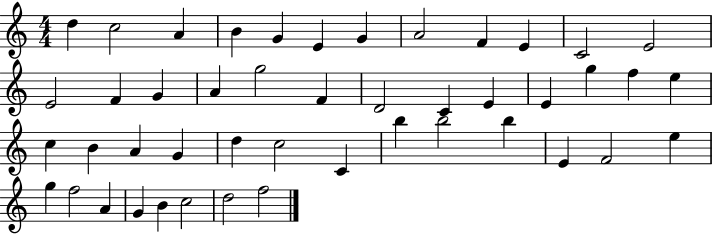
{
  \clef treble
  \numericTimeSignature
  \time 4/4
  \key c \major
  d''4 c''2 a'4 | b'4 g'4 e'4 g'4 | a'2 f'4 e'4 | c'2 e'2 | \break e'2 f'4 g'4 | a'4 g''2 f'4 | d'2 c'4 e'4 | e'4 g''4 f''4 e''4 | \break c''4 b'4 a'4 g'4 | d''4 c''2 c'4 | b''4 b''2 b''4 | e'4 f'2 e''4 | \break g''4 f''2 a'4 | g'4 b'4 c''2 | d''2 f''2 | \bar "|."
}